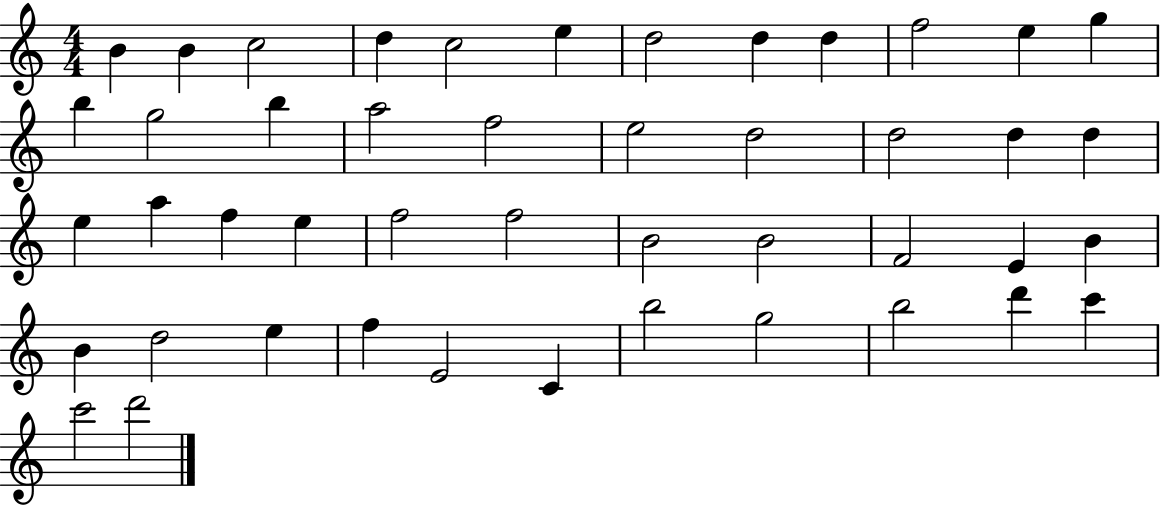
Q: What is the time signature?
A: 4/4